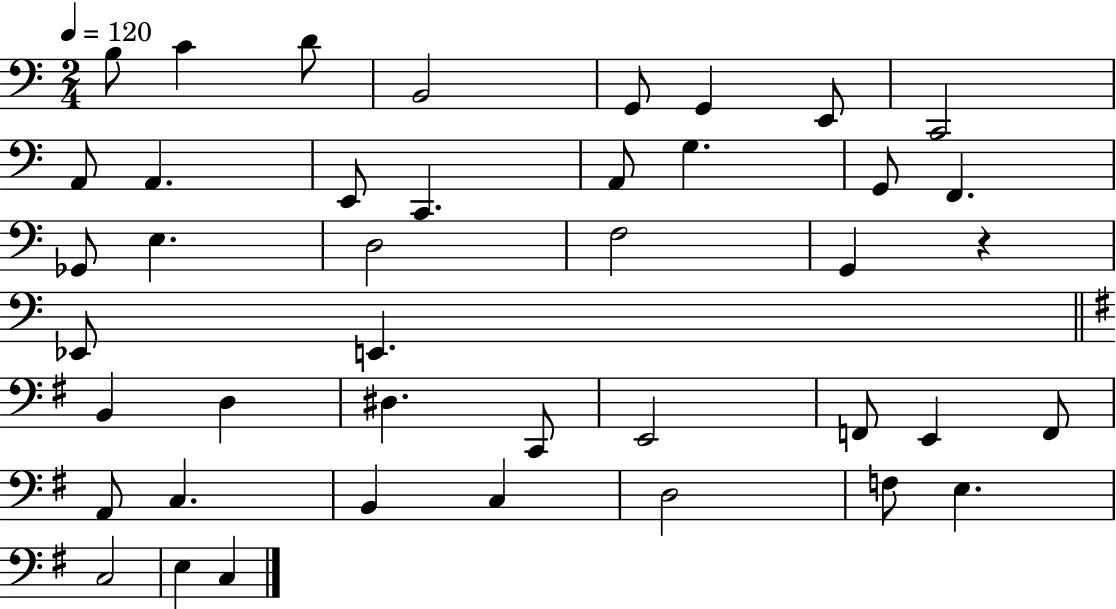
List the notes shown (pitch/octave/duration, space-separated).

B3/e C4/q D4/e B2/h G2/e G2/q E2/e C2/h A2/e A2/q. E2/e C2/q. A2/e G3/q. G2/e F2/q. Gb2/e E3/q. D3/h F3/h G2/q R/q Eb2/e E2/q. B2/q D3/q D#3/q. C2/e E2/h F2/e E2/q F2/e A2/e C3/q. B2/q C3/q D3/h F3/e E3/q. C3/h E3/q C3/q